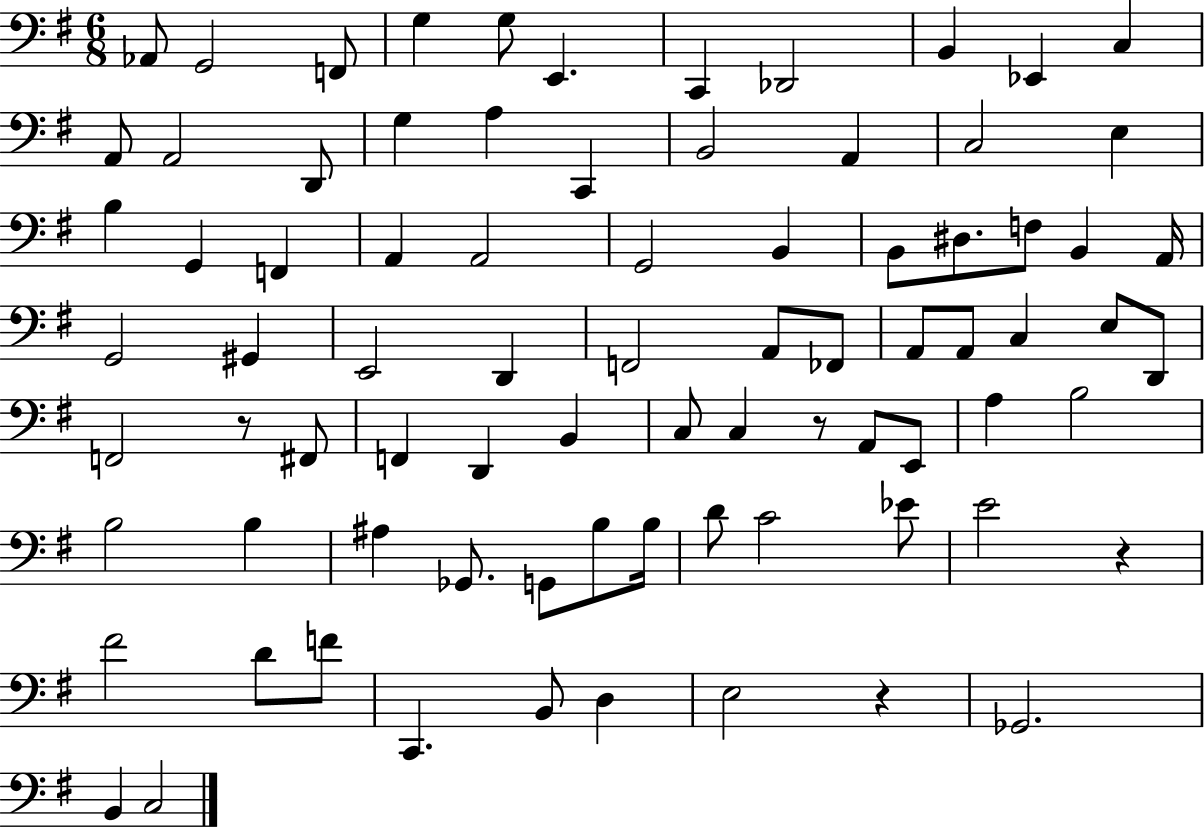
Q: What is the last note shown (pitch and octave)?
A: C3